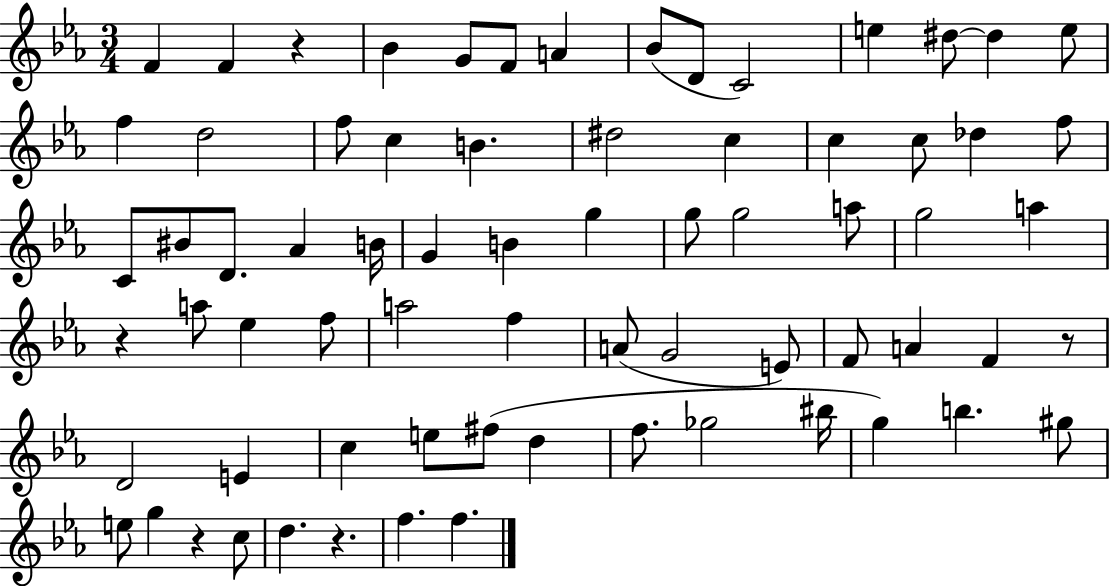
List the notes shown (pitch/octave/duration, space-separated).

F4/q F4/q R/q Bb4/q G4/e F4/e A4/q Bb4/e D4/e C4/h E5/q D#5/e D#5/q E5/e F5/q D5/h F5/e C5/q B4/q. D#5/h C5/q C5/q C5/e Db5/q F5/e C4/e B#4/e D4/e. Ab4/q B4/s G4/q B4/q G5/q G5/e G5/h A5/e G5/h A5/q R/q A5/e Eb5/q F5/e A5/h F5/q A4/e G4/h E4/e F4/e A4/q F4/q R/e D4/h E4/q C5/q E5/e F#5/e D5/q F5/e. Gb5/h B#5/s G5/q B5/q. G#5/e E5/e G5/q R/q C5/e D5/q. R/q. F5/q. F5/q.